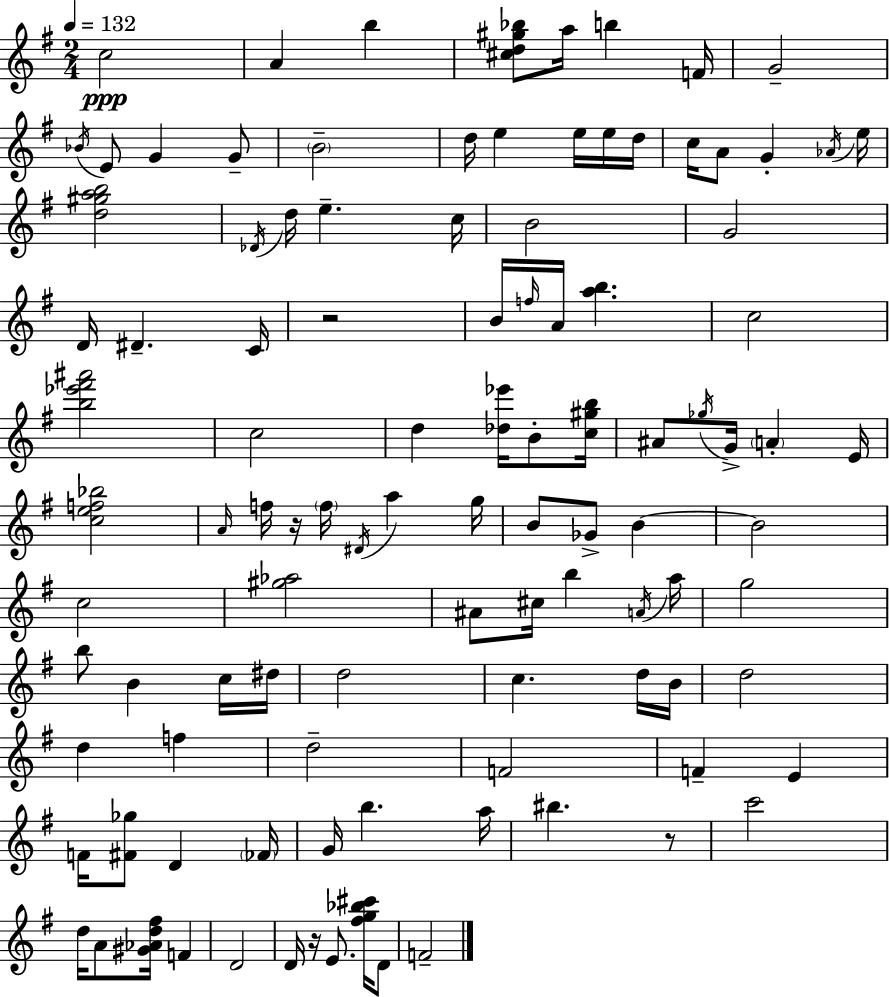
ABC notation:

X:1
T:
M:2/4
L:1/8
Q:1/4=132
K:G
!ppp!c4 | A2 b2 | [^cd^g_b] a/2 =b2 =F/2 | !tenuto!G4 |
{/_B/2} E G2 !tenuto!G | !tenuto!B4 | d/2 e2 e/2 e/2 d/2 | c/2 A .G2 {/_A/2} e/2 |
[d^gab]4 | {/_D/2} =d/2 !tenuto!e3 c/2 | B4 | G4 |
D/2 !tenuto!^D3 C/2 | z4 | B/2 {=f/2} A/2 [ab]3 | c4 |
[b_e'f'^a']4 | c4 | d2 [_d_e']/2 .B [c^gb]/2 | ^A {/_g/2} !accent!=G/2 .=A2 E/2 |
[ce=f_b]4 | {A/2} =f/2 z/2 =f/2 {/^D/2} a2 g/2 | B !accent!_G B2- | B4 |
c4 | [^g_a]4 | ^A ^c/2 b2 {/=A/2} =a/2 | g4 |
b B2 c/2 ^d/2 | d4 | c3 d/2 B/2 | d4 |
d2 =f2 | !tenuto!d4 | =F4 | !tenuto!=F2 E2 |
=F/2 [^F_g] D2 _F/2 | G/2 b3 a/2 | ^b3 z | c'4 |
d/2 A [^G_Adf]/2 =F2 | D4 | D/2 z/2 E3/2 [fg_b^c']/2 D | !tenuto!=F4 |]